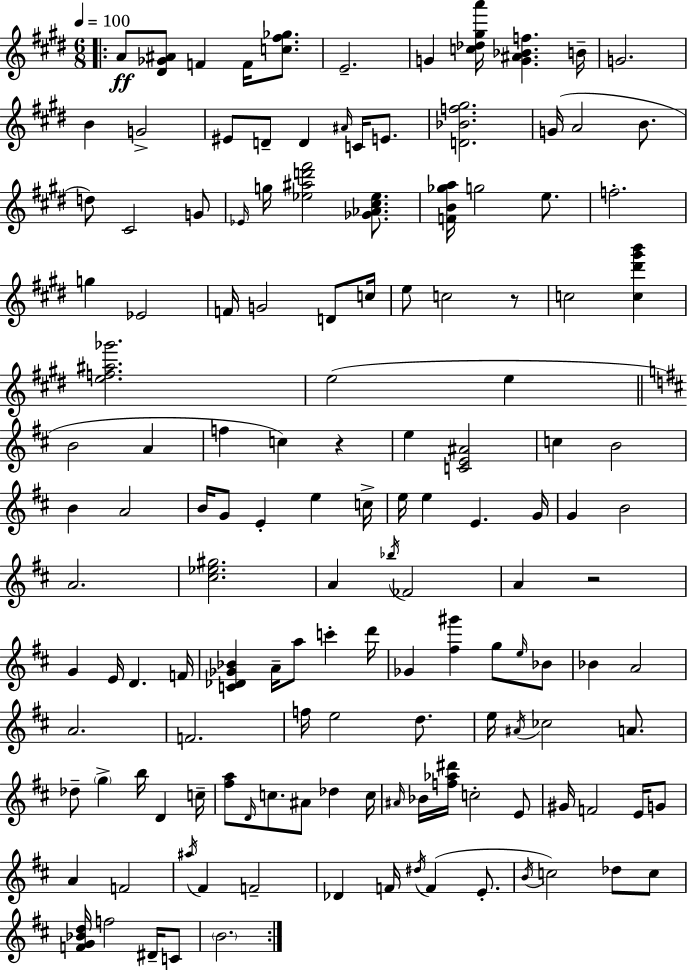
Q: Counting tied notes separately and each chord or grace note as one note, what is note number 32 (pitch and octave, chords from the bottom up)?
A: G5